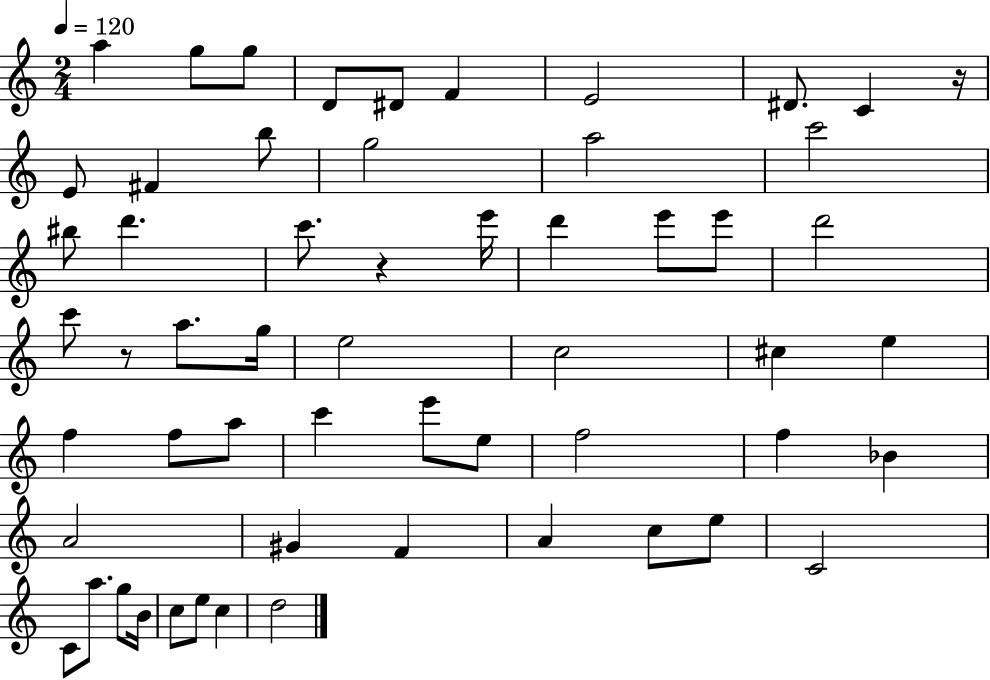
{
  \clef treble
  \numericTimeSignature
  \time 2/4
  \key c \major
  \tempo 4 = 120
  a''4 g''8 g''8 | d'8 dis'8 f'4 | e'2 | dis'8. c'4 r16 | \break e'8 fis'4 b''8 | g''2 | a''2 | c'''2 | \break bis''8 d'''4. | c'''8. r4 e'''16 | d'''4 e'''8 e'''8 | d'''2 | \break c'''8 r8 a''8. g''16 | e''2 | c''2 | cis''4 e''4 | \break f''4 f''8 a''8 | c'''4 e'''8 e''8 | f''2 | f''4 bes'4 | \break a'2 | gis'4 f'4 | a'4 c''8 e''8 | c'2 | \break c'8 a''8. g''8 b'16 | c''8 e''8 c''4 | d''2 | \bar "|."
}